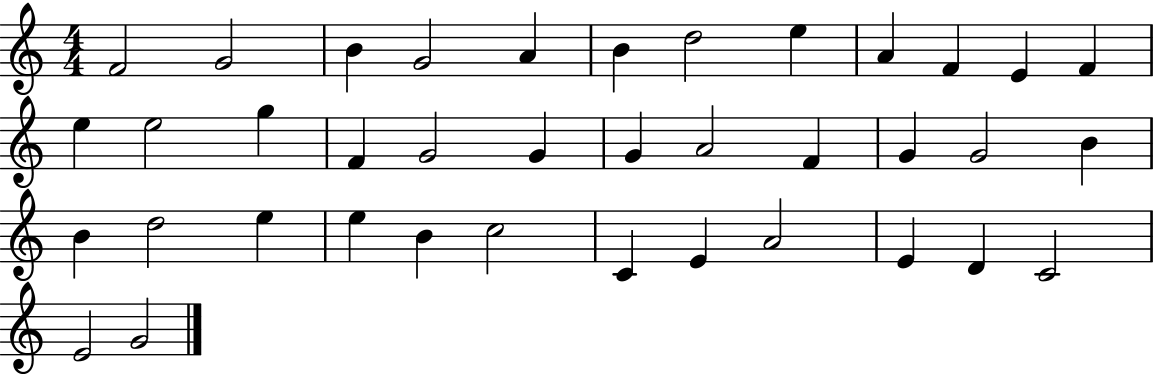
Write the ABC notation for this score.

X:1
T:
M:4/4
L:1/8
K:C
F4 G4 | B2 G4 A2 | B2 d4 e2 | A2 F2 E2 F2 |
e2 e4 g2 | F2 G4 G2 | G2 A4 F2 | G2 G4 B2 |
B2 d4 e2 | e2 B2 c4 | C2 E2 A4 | E2 D2 C4 |
E4 G4 |]